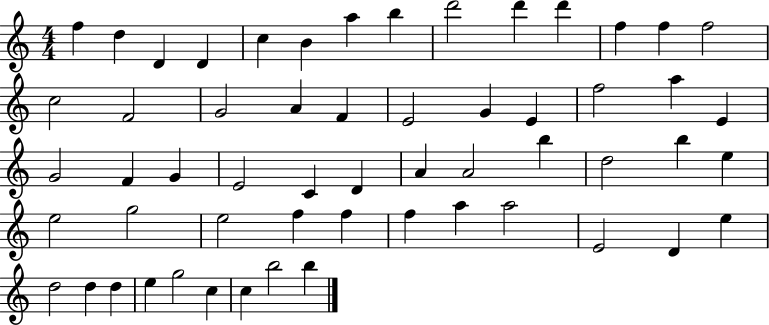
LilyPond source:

{
  \clef treble
  \numericTimeSignature
  \time 4/4
  \key c \major
  f''4 d''4 d'4 d'4 | c''4 b'4 a''4 b''4 | d'''2 d'''4 d'''4 | f''4 f''4 f''2 | \break c''2 f'2 | g'2 a'4 f'4 | e'2 g'4 e'4 | f''2 a''4 e'4 | \break g'2 f'4 g'4 | e'2 c'4 d'4 | a'4 a'2 b''4 | d''2 b''4 e''4 | \break e''2 g''2 | e''2 f''4 f''4 | f''4 a''4 a''2 | e'2 d'4 e''4 | \break d''2 d''4 d''4 | e''4 g''2 c''4 | c''4 b''2 b''4 | \bar "|."
}